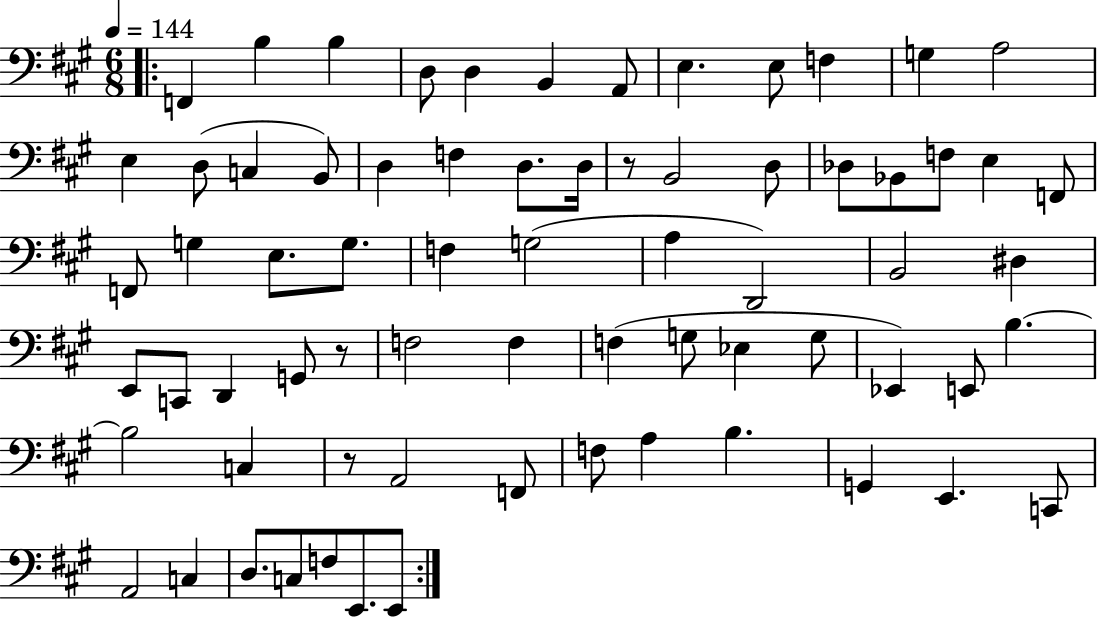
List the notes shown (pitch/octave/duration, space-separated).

F2/q B3/q B3/q D3/e D3/q B2/q A2/e E3/q. E3/e F3/q G3/q A3/h E3/q D3/e C3/q B2/e D3/q F3/q D3/e. D3/s R/e B2/h D3/e Db3/e Bb2/e F3/e E3/q F2/e F2/e G3/q E3/e. G3/e. F3/q G3/h A3/q D2/h B2/h D#3/q E2/e C2/e D2/q G2/e R/e F3/h F3/q F3/q G3/e Eb3/q G3/e Eb2/q E2/e B3/q. B3/h C3/q R/e A2/h F2/e F3/e A3/q B3/q. G2/q E2/q. C2/e A2/h C3/q D3/e. C3/e F3/e E2/e. E2/e